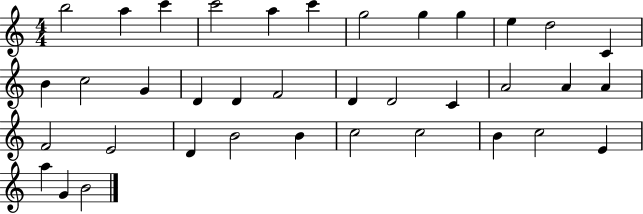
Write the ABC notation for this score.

X:1
T:
M:4/4
L:1/8
K:C
b4 a2 c'2 | c'4 a2 c'2 | g4 g2 g2 | e2 d4 C2 |
B2 c4 G2 | D2 D2 F4 | D2 D4 C2 | A4 A2 A2 |
F4 E4 | D2 B4 B2 | c4 c4 | B2 c4 E2 |
a2 G2 B4 |]